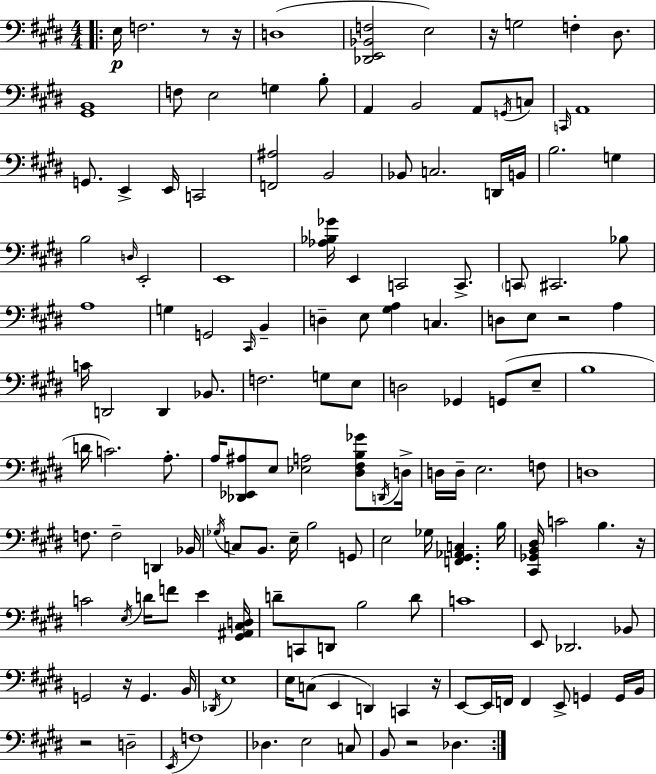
X:1
T:
M:4/4
L:1/8
K:E clef=bass
|: !p!E,/2 =F,6 z z/2 | (=D,8 | [_D,,E,,_B,,=F,]4 E,4) | z/2 =G,4 .=F,2 D,3/2 |
[G,,B,,]8 | =F, E,4 =G,2 .B, | A,,2 B,,4 A,, {/=G,,/2} =C, | {=C,,/2} A,,8 |
=G,,3/2 !accent!E,,2 E,,/2 =C,,4 | [=F,,^A,]4 B,,4 | _B,, =C,6 =D,,/2 =B,,/2 | B,6 =G,2 |
B,4 {=D,/2} .E,,4 | E,,8 | [_A,_B,_G]/2 E,,2 =C,,4 !accent!=C,,3/2 | =C,, ^C,,6 _B, |
A,8 | =G,2 =G,,4 {C,,/2} !tenuto!B,,2 | !tenuto!=D,2 E, [G,A,]2 =C,3 | =D, E, z4 A,2 |
=C/2 =D,,4 =D,,2 _B,,3/2 | =F,6 =G, E, | =D,4 _G,,2 (=G,, !tenuto!E, | B,8 |
=D/2 =C6) .A,3/2 | A,/2 [_D,,_E,,^A,] =E, [_E,=A,]4 [^D,F,B,_G] {/=D,,/2} !accent!=D,/2 | =D,/2 !tenuto!=D,/2 E,6 =F, | =D,8 |
=F,3/2 !tenuto!=F,4 =D,,2 _B,,/2 | {/_G,/2} =C, B,,3/2 !tenuto!E,/2 B,4 =G,, | E,4 _G,/2 [=F,,^G,,_A,,=C,]3 B,/2 | [C,,_G,,B,,D,]/2 =C4 B,3 z/2 |
=C4 {/E,/2} =D/2 =F E2 [G,,^A,,^C,=D,]/2 | !tenuto!=D =C,, =D,, B,4 =D | =C8 | E,, _D,,6 _B,, |
=G,,4 z/2 =G,,3 B,,/2 | {/_D,,/2} E,8 | E,/2 (=C, E,,2 =D,,2) =C,,2 z/2 | E,,- E,,/2 =F,,/2 =F,,2 !accent!E,, =G,,2 =G,,/2 B,,/2 |
z4 !tenuto!=D,4 | {/E,,/2} =F,8 | _D,3 E,4 =C, | B,, z4 _D,3 :|